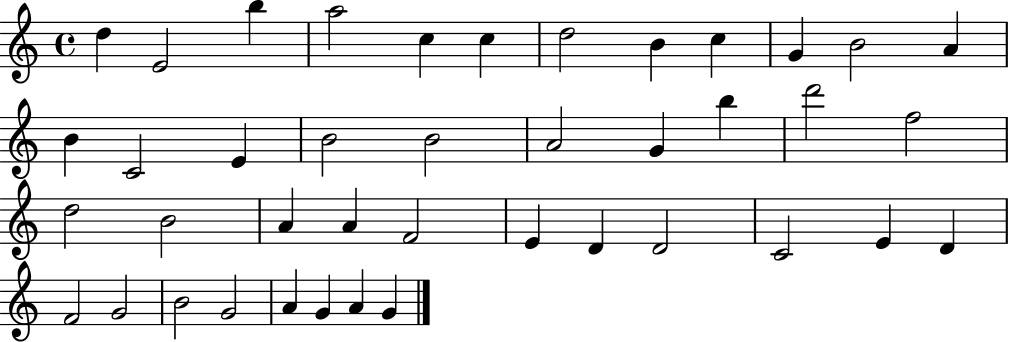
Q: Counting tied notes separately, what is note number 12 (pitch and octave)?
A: A4